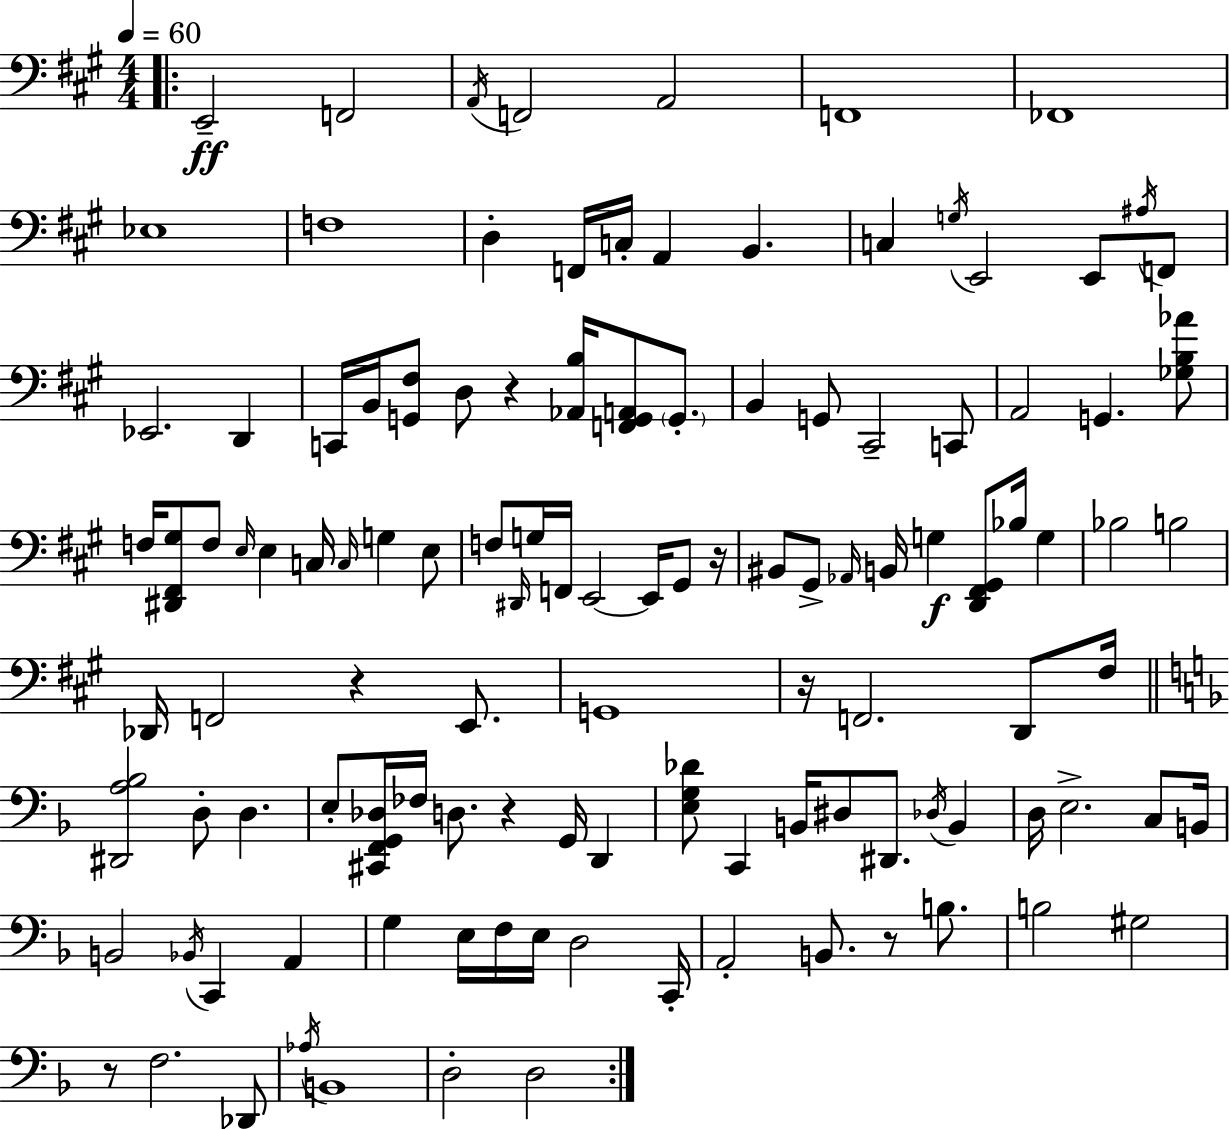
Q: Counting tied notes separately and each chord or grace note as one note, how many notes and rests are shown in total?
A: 117